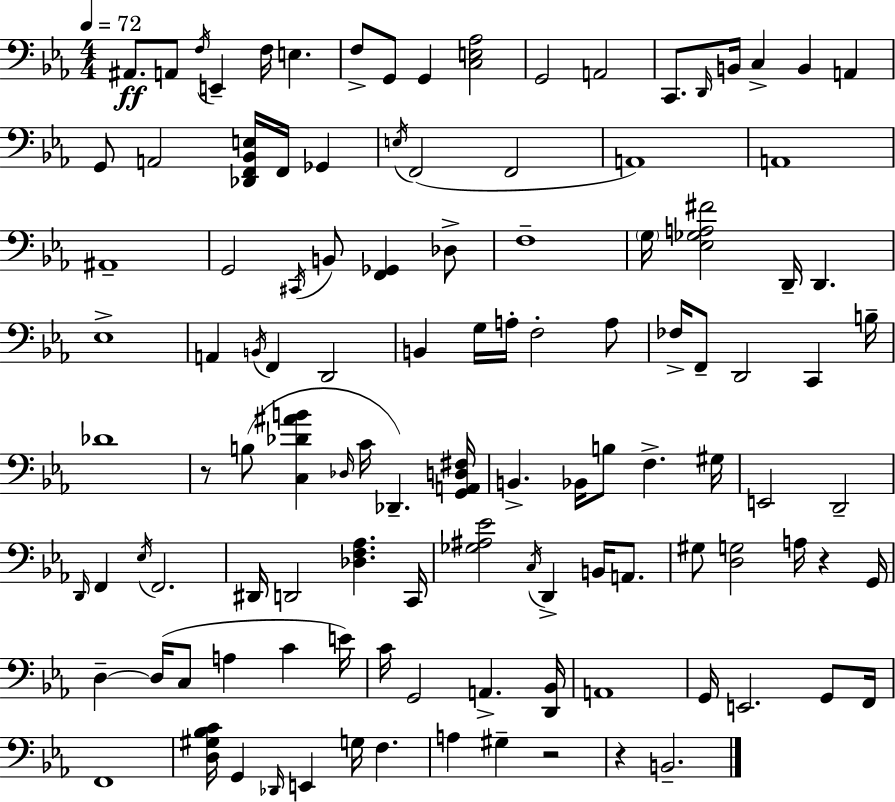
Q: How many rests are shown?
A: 4